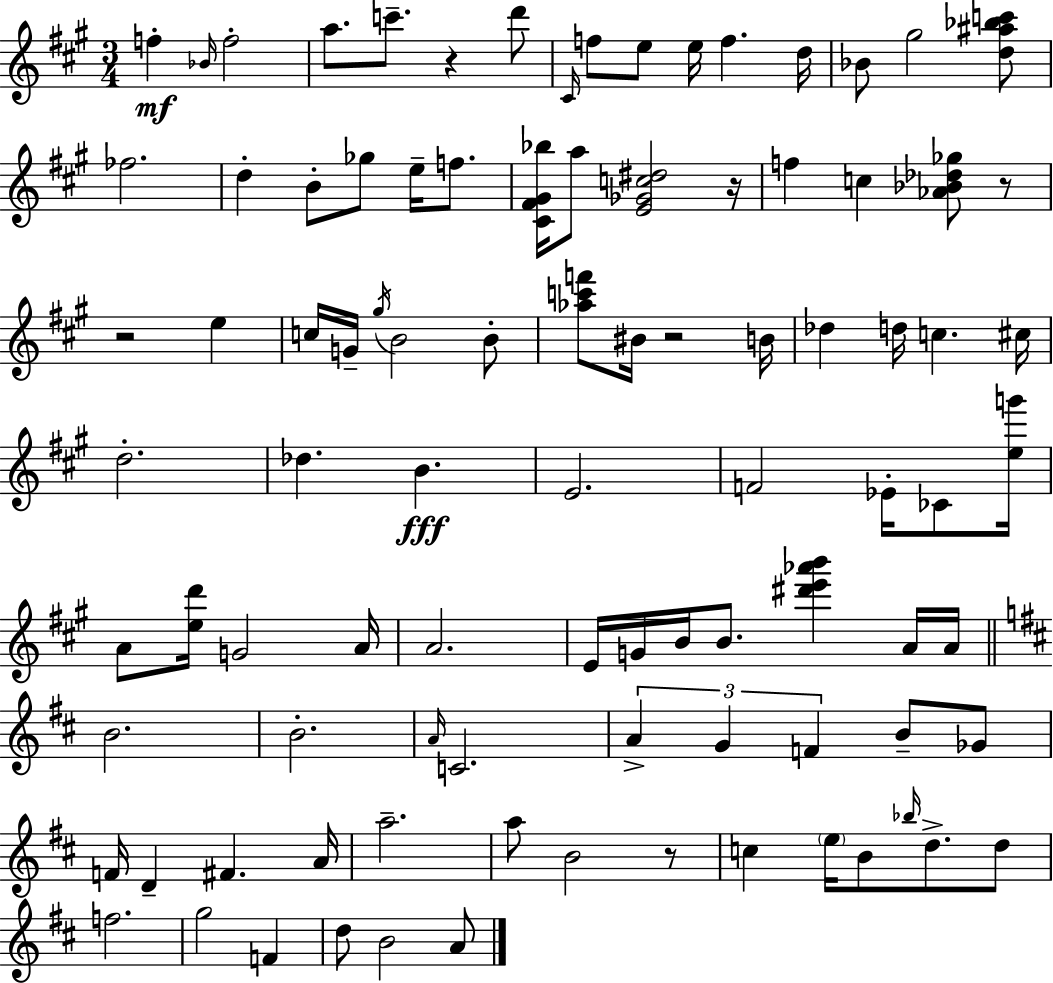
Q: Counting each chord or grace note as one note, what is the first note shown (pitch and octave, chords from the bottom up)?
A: F5